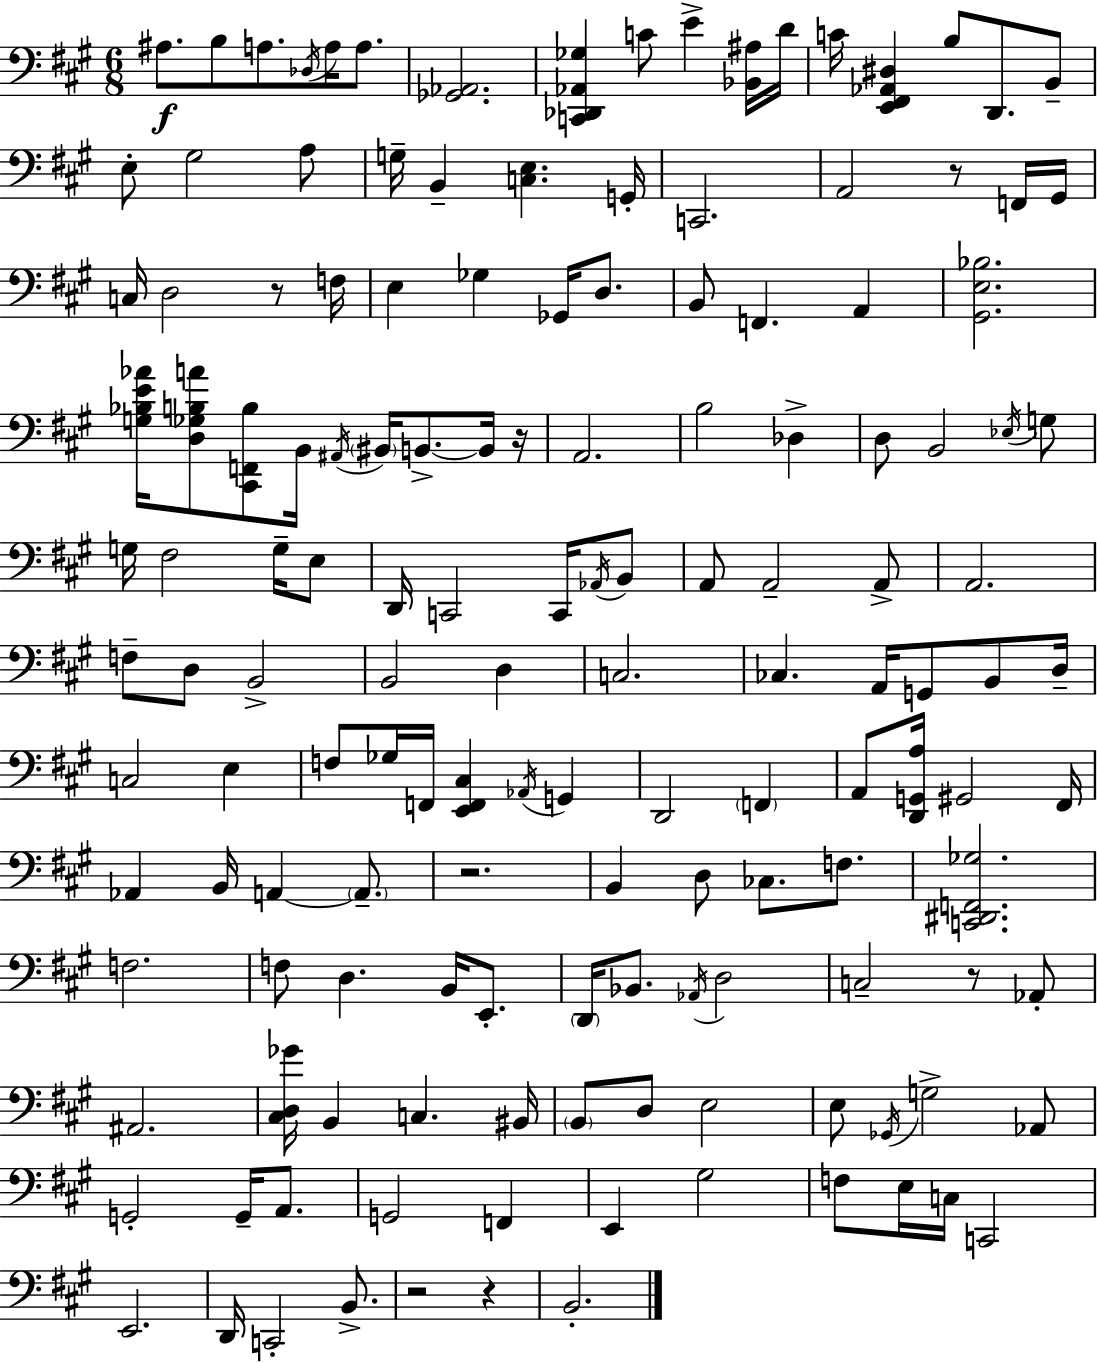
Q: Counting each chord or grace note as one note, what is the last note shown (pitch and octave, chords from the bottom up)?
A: B2